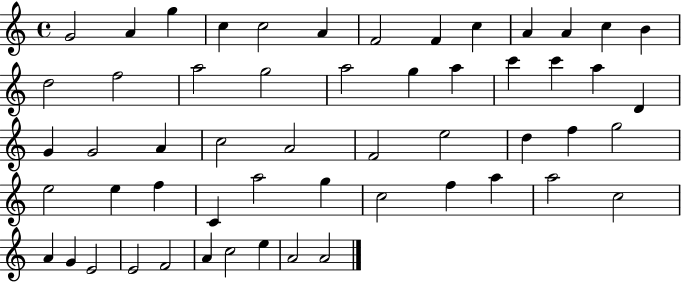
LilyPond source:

{
  \clef treble
  \time 4/4
  \defaultTimeSignature
  \key c \major
  g'2 a'4 g''4 | c''4 c''2 a'4 | f'2 f'4 c''4 | a'4 a'4 c''4 b'4 | \break d''2 f''2 | a''2 g''2 | a''2 g''4 a''4 | c'''4 c'''4 a''4 d'4 | \break g'4 g'2 a'4 | c''2 a'2 | f'2 e''2 | d''4 f''4 g''2 | \break e''2 e''4 f''4 | c'4 a''2 g''4 | c''2 f''4 a''4 | a''2 c''2 | \break a'4 g'4 e'2 | e'2 f'2 | a'4 c''2 e''4 | a'2 a'2 | \break \bar "|."
}